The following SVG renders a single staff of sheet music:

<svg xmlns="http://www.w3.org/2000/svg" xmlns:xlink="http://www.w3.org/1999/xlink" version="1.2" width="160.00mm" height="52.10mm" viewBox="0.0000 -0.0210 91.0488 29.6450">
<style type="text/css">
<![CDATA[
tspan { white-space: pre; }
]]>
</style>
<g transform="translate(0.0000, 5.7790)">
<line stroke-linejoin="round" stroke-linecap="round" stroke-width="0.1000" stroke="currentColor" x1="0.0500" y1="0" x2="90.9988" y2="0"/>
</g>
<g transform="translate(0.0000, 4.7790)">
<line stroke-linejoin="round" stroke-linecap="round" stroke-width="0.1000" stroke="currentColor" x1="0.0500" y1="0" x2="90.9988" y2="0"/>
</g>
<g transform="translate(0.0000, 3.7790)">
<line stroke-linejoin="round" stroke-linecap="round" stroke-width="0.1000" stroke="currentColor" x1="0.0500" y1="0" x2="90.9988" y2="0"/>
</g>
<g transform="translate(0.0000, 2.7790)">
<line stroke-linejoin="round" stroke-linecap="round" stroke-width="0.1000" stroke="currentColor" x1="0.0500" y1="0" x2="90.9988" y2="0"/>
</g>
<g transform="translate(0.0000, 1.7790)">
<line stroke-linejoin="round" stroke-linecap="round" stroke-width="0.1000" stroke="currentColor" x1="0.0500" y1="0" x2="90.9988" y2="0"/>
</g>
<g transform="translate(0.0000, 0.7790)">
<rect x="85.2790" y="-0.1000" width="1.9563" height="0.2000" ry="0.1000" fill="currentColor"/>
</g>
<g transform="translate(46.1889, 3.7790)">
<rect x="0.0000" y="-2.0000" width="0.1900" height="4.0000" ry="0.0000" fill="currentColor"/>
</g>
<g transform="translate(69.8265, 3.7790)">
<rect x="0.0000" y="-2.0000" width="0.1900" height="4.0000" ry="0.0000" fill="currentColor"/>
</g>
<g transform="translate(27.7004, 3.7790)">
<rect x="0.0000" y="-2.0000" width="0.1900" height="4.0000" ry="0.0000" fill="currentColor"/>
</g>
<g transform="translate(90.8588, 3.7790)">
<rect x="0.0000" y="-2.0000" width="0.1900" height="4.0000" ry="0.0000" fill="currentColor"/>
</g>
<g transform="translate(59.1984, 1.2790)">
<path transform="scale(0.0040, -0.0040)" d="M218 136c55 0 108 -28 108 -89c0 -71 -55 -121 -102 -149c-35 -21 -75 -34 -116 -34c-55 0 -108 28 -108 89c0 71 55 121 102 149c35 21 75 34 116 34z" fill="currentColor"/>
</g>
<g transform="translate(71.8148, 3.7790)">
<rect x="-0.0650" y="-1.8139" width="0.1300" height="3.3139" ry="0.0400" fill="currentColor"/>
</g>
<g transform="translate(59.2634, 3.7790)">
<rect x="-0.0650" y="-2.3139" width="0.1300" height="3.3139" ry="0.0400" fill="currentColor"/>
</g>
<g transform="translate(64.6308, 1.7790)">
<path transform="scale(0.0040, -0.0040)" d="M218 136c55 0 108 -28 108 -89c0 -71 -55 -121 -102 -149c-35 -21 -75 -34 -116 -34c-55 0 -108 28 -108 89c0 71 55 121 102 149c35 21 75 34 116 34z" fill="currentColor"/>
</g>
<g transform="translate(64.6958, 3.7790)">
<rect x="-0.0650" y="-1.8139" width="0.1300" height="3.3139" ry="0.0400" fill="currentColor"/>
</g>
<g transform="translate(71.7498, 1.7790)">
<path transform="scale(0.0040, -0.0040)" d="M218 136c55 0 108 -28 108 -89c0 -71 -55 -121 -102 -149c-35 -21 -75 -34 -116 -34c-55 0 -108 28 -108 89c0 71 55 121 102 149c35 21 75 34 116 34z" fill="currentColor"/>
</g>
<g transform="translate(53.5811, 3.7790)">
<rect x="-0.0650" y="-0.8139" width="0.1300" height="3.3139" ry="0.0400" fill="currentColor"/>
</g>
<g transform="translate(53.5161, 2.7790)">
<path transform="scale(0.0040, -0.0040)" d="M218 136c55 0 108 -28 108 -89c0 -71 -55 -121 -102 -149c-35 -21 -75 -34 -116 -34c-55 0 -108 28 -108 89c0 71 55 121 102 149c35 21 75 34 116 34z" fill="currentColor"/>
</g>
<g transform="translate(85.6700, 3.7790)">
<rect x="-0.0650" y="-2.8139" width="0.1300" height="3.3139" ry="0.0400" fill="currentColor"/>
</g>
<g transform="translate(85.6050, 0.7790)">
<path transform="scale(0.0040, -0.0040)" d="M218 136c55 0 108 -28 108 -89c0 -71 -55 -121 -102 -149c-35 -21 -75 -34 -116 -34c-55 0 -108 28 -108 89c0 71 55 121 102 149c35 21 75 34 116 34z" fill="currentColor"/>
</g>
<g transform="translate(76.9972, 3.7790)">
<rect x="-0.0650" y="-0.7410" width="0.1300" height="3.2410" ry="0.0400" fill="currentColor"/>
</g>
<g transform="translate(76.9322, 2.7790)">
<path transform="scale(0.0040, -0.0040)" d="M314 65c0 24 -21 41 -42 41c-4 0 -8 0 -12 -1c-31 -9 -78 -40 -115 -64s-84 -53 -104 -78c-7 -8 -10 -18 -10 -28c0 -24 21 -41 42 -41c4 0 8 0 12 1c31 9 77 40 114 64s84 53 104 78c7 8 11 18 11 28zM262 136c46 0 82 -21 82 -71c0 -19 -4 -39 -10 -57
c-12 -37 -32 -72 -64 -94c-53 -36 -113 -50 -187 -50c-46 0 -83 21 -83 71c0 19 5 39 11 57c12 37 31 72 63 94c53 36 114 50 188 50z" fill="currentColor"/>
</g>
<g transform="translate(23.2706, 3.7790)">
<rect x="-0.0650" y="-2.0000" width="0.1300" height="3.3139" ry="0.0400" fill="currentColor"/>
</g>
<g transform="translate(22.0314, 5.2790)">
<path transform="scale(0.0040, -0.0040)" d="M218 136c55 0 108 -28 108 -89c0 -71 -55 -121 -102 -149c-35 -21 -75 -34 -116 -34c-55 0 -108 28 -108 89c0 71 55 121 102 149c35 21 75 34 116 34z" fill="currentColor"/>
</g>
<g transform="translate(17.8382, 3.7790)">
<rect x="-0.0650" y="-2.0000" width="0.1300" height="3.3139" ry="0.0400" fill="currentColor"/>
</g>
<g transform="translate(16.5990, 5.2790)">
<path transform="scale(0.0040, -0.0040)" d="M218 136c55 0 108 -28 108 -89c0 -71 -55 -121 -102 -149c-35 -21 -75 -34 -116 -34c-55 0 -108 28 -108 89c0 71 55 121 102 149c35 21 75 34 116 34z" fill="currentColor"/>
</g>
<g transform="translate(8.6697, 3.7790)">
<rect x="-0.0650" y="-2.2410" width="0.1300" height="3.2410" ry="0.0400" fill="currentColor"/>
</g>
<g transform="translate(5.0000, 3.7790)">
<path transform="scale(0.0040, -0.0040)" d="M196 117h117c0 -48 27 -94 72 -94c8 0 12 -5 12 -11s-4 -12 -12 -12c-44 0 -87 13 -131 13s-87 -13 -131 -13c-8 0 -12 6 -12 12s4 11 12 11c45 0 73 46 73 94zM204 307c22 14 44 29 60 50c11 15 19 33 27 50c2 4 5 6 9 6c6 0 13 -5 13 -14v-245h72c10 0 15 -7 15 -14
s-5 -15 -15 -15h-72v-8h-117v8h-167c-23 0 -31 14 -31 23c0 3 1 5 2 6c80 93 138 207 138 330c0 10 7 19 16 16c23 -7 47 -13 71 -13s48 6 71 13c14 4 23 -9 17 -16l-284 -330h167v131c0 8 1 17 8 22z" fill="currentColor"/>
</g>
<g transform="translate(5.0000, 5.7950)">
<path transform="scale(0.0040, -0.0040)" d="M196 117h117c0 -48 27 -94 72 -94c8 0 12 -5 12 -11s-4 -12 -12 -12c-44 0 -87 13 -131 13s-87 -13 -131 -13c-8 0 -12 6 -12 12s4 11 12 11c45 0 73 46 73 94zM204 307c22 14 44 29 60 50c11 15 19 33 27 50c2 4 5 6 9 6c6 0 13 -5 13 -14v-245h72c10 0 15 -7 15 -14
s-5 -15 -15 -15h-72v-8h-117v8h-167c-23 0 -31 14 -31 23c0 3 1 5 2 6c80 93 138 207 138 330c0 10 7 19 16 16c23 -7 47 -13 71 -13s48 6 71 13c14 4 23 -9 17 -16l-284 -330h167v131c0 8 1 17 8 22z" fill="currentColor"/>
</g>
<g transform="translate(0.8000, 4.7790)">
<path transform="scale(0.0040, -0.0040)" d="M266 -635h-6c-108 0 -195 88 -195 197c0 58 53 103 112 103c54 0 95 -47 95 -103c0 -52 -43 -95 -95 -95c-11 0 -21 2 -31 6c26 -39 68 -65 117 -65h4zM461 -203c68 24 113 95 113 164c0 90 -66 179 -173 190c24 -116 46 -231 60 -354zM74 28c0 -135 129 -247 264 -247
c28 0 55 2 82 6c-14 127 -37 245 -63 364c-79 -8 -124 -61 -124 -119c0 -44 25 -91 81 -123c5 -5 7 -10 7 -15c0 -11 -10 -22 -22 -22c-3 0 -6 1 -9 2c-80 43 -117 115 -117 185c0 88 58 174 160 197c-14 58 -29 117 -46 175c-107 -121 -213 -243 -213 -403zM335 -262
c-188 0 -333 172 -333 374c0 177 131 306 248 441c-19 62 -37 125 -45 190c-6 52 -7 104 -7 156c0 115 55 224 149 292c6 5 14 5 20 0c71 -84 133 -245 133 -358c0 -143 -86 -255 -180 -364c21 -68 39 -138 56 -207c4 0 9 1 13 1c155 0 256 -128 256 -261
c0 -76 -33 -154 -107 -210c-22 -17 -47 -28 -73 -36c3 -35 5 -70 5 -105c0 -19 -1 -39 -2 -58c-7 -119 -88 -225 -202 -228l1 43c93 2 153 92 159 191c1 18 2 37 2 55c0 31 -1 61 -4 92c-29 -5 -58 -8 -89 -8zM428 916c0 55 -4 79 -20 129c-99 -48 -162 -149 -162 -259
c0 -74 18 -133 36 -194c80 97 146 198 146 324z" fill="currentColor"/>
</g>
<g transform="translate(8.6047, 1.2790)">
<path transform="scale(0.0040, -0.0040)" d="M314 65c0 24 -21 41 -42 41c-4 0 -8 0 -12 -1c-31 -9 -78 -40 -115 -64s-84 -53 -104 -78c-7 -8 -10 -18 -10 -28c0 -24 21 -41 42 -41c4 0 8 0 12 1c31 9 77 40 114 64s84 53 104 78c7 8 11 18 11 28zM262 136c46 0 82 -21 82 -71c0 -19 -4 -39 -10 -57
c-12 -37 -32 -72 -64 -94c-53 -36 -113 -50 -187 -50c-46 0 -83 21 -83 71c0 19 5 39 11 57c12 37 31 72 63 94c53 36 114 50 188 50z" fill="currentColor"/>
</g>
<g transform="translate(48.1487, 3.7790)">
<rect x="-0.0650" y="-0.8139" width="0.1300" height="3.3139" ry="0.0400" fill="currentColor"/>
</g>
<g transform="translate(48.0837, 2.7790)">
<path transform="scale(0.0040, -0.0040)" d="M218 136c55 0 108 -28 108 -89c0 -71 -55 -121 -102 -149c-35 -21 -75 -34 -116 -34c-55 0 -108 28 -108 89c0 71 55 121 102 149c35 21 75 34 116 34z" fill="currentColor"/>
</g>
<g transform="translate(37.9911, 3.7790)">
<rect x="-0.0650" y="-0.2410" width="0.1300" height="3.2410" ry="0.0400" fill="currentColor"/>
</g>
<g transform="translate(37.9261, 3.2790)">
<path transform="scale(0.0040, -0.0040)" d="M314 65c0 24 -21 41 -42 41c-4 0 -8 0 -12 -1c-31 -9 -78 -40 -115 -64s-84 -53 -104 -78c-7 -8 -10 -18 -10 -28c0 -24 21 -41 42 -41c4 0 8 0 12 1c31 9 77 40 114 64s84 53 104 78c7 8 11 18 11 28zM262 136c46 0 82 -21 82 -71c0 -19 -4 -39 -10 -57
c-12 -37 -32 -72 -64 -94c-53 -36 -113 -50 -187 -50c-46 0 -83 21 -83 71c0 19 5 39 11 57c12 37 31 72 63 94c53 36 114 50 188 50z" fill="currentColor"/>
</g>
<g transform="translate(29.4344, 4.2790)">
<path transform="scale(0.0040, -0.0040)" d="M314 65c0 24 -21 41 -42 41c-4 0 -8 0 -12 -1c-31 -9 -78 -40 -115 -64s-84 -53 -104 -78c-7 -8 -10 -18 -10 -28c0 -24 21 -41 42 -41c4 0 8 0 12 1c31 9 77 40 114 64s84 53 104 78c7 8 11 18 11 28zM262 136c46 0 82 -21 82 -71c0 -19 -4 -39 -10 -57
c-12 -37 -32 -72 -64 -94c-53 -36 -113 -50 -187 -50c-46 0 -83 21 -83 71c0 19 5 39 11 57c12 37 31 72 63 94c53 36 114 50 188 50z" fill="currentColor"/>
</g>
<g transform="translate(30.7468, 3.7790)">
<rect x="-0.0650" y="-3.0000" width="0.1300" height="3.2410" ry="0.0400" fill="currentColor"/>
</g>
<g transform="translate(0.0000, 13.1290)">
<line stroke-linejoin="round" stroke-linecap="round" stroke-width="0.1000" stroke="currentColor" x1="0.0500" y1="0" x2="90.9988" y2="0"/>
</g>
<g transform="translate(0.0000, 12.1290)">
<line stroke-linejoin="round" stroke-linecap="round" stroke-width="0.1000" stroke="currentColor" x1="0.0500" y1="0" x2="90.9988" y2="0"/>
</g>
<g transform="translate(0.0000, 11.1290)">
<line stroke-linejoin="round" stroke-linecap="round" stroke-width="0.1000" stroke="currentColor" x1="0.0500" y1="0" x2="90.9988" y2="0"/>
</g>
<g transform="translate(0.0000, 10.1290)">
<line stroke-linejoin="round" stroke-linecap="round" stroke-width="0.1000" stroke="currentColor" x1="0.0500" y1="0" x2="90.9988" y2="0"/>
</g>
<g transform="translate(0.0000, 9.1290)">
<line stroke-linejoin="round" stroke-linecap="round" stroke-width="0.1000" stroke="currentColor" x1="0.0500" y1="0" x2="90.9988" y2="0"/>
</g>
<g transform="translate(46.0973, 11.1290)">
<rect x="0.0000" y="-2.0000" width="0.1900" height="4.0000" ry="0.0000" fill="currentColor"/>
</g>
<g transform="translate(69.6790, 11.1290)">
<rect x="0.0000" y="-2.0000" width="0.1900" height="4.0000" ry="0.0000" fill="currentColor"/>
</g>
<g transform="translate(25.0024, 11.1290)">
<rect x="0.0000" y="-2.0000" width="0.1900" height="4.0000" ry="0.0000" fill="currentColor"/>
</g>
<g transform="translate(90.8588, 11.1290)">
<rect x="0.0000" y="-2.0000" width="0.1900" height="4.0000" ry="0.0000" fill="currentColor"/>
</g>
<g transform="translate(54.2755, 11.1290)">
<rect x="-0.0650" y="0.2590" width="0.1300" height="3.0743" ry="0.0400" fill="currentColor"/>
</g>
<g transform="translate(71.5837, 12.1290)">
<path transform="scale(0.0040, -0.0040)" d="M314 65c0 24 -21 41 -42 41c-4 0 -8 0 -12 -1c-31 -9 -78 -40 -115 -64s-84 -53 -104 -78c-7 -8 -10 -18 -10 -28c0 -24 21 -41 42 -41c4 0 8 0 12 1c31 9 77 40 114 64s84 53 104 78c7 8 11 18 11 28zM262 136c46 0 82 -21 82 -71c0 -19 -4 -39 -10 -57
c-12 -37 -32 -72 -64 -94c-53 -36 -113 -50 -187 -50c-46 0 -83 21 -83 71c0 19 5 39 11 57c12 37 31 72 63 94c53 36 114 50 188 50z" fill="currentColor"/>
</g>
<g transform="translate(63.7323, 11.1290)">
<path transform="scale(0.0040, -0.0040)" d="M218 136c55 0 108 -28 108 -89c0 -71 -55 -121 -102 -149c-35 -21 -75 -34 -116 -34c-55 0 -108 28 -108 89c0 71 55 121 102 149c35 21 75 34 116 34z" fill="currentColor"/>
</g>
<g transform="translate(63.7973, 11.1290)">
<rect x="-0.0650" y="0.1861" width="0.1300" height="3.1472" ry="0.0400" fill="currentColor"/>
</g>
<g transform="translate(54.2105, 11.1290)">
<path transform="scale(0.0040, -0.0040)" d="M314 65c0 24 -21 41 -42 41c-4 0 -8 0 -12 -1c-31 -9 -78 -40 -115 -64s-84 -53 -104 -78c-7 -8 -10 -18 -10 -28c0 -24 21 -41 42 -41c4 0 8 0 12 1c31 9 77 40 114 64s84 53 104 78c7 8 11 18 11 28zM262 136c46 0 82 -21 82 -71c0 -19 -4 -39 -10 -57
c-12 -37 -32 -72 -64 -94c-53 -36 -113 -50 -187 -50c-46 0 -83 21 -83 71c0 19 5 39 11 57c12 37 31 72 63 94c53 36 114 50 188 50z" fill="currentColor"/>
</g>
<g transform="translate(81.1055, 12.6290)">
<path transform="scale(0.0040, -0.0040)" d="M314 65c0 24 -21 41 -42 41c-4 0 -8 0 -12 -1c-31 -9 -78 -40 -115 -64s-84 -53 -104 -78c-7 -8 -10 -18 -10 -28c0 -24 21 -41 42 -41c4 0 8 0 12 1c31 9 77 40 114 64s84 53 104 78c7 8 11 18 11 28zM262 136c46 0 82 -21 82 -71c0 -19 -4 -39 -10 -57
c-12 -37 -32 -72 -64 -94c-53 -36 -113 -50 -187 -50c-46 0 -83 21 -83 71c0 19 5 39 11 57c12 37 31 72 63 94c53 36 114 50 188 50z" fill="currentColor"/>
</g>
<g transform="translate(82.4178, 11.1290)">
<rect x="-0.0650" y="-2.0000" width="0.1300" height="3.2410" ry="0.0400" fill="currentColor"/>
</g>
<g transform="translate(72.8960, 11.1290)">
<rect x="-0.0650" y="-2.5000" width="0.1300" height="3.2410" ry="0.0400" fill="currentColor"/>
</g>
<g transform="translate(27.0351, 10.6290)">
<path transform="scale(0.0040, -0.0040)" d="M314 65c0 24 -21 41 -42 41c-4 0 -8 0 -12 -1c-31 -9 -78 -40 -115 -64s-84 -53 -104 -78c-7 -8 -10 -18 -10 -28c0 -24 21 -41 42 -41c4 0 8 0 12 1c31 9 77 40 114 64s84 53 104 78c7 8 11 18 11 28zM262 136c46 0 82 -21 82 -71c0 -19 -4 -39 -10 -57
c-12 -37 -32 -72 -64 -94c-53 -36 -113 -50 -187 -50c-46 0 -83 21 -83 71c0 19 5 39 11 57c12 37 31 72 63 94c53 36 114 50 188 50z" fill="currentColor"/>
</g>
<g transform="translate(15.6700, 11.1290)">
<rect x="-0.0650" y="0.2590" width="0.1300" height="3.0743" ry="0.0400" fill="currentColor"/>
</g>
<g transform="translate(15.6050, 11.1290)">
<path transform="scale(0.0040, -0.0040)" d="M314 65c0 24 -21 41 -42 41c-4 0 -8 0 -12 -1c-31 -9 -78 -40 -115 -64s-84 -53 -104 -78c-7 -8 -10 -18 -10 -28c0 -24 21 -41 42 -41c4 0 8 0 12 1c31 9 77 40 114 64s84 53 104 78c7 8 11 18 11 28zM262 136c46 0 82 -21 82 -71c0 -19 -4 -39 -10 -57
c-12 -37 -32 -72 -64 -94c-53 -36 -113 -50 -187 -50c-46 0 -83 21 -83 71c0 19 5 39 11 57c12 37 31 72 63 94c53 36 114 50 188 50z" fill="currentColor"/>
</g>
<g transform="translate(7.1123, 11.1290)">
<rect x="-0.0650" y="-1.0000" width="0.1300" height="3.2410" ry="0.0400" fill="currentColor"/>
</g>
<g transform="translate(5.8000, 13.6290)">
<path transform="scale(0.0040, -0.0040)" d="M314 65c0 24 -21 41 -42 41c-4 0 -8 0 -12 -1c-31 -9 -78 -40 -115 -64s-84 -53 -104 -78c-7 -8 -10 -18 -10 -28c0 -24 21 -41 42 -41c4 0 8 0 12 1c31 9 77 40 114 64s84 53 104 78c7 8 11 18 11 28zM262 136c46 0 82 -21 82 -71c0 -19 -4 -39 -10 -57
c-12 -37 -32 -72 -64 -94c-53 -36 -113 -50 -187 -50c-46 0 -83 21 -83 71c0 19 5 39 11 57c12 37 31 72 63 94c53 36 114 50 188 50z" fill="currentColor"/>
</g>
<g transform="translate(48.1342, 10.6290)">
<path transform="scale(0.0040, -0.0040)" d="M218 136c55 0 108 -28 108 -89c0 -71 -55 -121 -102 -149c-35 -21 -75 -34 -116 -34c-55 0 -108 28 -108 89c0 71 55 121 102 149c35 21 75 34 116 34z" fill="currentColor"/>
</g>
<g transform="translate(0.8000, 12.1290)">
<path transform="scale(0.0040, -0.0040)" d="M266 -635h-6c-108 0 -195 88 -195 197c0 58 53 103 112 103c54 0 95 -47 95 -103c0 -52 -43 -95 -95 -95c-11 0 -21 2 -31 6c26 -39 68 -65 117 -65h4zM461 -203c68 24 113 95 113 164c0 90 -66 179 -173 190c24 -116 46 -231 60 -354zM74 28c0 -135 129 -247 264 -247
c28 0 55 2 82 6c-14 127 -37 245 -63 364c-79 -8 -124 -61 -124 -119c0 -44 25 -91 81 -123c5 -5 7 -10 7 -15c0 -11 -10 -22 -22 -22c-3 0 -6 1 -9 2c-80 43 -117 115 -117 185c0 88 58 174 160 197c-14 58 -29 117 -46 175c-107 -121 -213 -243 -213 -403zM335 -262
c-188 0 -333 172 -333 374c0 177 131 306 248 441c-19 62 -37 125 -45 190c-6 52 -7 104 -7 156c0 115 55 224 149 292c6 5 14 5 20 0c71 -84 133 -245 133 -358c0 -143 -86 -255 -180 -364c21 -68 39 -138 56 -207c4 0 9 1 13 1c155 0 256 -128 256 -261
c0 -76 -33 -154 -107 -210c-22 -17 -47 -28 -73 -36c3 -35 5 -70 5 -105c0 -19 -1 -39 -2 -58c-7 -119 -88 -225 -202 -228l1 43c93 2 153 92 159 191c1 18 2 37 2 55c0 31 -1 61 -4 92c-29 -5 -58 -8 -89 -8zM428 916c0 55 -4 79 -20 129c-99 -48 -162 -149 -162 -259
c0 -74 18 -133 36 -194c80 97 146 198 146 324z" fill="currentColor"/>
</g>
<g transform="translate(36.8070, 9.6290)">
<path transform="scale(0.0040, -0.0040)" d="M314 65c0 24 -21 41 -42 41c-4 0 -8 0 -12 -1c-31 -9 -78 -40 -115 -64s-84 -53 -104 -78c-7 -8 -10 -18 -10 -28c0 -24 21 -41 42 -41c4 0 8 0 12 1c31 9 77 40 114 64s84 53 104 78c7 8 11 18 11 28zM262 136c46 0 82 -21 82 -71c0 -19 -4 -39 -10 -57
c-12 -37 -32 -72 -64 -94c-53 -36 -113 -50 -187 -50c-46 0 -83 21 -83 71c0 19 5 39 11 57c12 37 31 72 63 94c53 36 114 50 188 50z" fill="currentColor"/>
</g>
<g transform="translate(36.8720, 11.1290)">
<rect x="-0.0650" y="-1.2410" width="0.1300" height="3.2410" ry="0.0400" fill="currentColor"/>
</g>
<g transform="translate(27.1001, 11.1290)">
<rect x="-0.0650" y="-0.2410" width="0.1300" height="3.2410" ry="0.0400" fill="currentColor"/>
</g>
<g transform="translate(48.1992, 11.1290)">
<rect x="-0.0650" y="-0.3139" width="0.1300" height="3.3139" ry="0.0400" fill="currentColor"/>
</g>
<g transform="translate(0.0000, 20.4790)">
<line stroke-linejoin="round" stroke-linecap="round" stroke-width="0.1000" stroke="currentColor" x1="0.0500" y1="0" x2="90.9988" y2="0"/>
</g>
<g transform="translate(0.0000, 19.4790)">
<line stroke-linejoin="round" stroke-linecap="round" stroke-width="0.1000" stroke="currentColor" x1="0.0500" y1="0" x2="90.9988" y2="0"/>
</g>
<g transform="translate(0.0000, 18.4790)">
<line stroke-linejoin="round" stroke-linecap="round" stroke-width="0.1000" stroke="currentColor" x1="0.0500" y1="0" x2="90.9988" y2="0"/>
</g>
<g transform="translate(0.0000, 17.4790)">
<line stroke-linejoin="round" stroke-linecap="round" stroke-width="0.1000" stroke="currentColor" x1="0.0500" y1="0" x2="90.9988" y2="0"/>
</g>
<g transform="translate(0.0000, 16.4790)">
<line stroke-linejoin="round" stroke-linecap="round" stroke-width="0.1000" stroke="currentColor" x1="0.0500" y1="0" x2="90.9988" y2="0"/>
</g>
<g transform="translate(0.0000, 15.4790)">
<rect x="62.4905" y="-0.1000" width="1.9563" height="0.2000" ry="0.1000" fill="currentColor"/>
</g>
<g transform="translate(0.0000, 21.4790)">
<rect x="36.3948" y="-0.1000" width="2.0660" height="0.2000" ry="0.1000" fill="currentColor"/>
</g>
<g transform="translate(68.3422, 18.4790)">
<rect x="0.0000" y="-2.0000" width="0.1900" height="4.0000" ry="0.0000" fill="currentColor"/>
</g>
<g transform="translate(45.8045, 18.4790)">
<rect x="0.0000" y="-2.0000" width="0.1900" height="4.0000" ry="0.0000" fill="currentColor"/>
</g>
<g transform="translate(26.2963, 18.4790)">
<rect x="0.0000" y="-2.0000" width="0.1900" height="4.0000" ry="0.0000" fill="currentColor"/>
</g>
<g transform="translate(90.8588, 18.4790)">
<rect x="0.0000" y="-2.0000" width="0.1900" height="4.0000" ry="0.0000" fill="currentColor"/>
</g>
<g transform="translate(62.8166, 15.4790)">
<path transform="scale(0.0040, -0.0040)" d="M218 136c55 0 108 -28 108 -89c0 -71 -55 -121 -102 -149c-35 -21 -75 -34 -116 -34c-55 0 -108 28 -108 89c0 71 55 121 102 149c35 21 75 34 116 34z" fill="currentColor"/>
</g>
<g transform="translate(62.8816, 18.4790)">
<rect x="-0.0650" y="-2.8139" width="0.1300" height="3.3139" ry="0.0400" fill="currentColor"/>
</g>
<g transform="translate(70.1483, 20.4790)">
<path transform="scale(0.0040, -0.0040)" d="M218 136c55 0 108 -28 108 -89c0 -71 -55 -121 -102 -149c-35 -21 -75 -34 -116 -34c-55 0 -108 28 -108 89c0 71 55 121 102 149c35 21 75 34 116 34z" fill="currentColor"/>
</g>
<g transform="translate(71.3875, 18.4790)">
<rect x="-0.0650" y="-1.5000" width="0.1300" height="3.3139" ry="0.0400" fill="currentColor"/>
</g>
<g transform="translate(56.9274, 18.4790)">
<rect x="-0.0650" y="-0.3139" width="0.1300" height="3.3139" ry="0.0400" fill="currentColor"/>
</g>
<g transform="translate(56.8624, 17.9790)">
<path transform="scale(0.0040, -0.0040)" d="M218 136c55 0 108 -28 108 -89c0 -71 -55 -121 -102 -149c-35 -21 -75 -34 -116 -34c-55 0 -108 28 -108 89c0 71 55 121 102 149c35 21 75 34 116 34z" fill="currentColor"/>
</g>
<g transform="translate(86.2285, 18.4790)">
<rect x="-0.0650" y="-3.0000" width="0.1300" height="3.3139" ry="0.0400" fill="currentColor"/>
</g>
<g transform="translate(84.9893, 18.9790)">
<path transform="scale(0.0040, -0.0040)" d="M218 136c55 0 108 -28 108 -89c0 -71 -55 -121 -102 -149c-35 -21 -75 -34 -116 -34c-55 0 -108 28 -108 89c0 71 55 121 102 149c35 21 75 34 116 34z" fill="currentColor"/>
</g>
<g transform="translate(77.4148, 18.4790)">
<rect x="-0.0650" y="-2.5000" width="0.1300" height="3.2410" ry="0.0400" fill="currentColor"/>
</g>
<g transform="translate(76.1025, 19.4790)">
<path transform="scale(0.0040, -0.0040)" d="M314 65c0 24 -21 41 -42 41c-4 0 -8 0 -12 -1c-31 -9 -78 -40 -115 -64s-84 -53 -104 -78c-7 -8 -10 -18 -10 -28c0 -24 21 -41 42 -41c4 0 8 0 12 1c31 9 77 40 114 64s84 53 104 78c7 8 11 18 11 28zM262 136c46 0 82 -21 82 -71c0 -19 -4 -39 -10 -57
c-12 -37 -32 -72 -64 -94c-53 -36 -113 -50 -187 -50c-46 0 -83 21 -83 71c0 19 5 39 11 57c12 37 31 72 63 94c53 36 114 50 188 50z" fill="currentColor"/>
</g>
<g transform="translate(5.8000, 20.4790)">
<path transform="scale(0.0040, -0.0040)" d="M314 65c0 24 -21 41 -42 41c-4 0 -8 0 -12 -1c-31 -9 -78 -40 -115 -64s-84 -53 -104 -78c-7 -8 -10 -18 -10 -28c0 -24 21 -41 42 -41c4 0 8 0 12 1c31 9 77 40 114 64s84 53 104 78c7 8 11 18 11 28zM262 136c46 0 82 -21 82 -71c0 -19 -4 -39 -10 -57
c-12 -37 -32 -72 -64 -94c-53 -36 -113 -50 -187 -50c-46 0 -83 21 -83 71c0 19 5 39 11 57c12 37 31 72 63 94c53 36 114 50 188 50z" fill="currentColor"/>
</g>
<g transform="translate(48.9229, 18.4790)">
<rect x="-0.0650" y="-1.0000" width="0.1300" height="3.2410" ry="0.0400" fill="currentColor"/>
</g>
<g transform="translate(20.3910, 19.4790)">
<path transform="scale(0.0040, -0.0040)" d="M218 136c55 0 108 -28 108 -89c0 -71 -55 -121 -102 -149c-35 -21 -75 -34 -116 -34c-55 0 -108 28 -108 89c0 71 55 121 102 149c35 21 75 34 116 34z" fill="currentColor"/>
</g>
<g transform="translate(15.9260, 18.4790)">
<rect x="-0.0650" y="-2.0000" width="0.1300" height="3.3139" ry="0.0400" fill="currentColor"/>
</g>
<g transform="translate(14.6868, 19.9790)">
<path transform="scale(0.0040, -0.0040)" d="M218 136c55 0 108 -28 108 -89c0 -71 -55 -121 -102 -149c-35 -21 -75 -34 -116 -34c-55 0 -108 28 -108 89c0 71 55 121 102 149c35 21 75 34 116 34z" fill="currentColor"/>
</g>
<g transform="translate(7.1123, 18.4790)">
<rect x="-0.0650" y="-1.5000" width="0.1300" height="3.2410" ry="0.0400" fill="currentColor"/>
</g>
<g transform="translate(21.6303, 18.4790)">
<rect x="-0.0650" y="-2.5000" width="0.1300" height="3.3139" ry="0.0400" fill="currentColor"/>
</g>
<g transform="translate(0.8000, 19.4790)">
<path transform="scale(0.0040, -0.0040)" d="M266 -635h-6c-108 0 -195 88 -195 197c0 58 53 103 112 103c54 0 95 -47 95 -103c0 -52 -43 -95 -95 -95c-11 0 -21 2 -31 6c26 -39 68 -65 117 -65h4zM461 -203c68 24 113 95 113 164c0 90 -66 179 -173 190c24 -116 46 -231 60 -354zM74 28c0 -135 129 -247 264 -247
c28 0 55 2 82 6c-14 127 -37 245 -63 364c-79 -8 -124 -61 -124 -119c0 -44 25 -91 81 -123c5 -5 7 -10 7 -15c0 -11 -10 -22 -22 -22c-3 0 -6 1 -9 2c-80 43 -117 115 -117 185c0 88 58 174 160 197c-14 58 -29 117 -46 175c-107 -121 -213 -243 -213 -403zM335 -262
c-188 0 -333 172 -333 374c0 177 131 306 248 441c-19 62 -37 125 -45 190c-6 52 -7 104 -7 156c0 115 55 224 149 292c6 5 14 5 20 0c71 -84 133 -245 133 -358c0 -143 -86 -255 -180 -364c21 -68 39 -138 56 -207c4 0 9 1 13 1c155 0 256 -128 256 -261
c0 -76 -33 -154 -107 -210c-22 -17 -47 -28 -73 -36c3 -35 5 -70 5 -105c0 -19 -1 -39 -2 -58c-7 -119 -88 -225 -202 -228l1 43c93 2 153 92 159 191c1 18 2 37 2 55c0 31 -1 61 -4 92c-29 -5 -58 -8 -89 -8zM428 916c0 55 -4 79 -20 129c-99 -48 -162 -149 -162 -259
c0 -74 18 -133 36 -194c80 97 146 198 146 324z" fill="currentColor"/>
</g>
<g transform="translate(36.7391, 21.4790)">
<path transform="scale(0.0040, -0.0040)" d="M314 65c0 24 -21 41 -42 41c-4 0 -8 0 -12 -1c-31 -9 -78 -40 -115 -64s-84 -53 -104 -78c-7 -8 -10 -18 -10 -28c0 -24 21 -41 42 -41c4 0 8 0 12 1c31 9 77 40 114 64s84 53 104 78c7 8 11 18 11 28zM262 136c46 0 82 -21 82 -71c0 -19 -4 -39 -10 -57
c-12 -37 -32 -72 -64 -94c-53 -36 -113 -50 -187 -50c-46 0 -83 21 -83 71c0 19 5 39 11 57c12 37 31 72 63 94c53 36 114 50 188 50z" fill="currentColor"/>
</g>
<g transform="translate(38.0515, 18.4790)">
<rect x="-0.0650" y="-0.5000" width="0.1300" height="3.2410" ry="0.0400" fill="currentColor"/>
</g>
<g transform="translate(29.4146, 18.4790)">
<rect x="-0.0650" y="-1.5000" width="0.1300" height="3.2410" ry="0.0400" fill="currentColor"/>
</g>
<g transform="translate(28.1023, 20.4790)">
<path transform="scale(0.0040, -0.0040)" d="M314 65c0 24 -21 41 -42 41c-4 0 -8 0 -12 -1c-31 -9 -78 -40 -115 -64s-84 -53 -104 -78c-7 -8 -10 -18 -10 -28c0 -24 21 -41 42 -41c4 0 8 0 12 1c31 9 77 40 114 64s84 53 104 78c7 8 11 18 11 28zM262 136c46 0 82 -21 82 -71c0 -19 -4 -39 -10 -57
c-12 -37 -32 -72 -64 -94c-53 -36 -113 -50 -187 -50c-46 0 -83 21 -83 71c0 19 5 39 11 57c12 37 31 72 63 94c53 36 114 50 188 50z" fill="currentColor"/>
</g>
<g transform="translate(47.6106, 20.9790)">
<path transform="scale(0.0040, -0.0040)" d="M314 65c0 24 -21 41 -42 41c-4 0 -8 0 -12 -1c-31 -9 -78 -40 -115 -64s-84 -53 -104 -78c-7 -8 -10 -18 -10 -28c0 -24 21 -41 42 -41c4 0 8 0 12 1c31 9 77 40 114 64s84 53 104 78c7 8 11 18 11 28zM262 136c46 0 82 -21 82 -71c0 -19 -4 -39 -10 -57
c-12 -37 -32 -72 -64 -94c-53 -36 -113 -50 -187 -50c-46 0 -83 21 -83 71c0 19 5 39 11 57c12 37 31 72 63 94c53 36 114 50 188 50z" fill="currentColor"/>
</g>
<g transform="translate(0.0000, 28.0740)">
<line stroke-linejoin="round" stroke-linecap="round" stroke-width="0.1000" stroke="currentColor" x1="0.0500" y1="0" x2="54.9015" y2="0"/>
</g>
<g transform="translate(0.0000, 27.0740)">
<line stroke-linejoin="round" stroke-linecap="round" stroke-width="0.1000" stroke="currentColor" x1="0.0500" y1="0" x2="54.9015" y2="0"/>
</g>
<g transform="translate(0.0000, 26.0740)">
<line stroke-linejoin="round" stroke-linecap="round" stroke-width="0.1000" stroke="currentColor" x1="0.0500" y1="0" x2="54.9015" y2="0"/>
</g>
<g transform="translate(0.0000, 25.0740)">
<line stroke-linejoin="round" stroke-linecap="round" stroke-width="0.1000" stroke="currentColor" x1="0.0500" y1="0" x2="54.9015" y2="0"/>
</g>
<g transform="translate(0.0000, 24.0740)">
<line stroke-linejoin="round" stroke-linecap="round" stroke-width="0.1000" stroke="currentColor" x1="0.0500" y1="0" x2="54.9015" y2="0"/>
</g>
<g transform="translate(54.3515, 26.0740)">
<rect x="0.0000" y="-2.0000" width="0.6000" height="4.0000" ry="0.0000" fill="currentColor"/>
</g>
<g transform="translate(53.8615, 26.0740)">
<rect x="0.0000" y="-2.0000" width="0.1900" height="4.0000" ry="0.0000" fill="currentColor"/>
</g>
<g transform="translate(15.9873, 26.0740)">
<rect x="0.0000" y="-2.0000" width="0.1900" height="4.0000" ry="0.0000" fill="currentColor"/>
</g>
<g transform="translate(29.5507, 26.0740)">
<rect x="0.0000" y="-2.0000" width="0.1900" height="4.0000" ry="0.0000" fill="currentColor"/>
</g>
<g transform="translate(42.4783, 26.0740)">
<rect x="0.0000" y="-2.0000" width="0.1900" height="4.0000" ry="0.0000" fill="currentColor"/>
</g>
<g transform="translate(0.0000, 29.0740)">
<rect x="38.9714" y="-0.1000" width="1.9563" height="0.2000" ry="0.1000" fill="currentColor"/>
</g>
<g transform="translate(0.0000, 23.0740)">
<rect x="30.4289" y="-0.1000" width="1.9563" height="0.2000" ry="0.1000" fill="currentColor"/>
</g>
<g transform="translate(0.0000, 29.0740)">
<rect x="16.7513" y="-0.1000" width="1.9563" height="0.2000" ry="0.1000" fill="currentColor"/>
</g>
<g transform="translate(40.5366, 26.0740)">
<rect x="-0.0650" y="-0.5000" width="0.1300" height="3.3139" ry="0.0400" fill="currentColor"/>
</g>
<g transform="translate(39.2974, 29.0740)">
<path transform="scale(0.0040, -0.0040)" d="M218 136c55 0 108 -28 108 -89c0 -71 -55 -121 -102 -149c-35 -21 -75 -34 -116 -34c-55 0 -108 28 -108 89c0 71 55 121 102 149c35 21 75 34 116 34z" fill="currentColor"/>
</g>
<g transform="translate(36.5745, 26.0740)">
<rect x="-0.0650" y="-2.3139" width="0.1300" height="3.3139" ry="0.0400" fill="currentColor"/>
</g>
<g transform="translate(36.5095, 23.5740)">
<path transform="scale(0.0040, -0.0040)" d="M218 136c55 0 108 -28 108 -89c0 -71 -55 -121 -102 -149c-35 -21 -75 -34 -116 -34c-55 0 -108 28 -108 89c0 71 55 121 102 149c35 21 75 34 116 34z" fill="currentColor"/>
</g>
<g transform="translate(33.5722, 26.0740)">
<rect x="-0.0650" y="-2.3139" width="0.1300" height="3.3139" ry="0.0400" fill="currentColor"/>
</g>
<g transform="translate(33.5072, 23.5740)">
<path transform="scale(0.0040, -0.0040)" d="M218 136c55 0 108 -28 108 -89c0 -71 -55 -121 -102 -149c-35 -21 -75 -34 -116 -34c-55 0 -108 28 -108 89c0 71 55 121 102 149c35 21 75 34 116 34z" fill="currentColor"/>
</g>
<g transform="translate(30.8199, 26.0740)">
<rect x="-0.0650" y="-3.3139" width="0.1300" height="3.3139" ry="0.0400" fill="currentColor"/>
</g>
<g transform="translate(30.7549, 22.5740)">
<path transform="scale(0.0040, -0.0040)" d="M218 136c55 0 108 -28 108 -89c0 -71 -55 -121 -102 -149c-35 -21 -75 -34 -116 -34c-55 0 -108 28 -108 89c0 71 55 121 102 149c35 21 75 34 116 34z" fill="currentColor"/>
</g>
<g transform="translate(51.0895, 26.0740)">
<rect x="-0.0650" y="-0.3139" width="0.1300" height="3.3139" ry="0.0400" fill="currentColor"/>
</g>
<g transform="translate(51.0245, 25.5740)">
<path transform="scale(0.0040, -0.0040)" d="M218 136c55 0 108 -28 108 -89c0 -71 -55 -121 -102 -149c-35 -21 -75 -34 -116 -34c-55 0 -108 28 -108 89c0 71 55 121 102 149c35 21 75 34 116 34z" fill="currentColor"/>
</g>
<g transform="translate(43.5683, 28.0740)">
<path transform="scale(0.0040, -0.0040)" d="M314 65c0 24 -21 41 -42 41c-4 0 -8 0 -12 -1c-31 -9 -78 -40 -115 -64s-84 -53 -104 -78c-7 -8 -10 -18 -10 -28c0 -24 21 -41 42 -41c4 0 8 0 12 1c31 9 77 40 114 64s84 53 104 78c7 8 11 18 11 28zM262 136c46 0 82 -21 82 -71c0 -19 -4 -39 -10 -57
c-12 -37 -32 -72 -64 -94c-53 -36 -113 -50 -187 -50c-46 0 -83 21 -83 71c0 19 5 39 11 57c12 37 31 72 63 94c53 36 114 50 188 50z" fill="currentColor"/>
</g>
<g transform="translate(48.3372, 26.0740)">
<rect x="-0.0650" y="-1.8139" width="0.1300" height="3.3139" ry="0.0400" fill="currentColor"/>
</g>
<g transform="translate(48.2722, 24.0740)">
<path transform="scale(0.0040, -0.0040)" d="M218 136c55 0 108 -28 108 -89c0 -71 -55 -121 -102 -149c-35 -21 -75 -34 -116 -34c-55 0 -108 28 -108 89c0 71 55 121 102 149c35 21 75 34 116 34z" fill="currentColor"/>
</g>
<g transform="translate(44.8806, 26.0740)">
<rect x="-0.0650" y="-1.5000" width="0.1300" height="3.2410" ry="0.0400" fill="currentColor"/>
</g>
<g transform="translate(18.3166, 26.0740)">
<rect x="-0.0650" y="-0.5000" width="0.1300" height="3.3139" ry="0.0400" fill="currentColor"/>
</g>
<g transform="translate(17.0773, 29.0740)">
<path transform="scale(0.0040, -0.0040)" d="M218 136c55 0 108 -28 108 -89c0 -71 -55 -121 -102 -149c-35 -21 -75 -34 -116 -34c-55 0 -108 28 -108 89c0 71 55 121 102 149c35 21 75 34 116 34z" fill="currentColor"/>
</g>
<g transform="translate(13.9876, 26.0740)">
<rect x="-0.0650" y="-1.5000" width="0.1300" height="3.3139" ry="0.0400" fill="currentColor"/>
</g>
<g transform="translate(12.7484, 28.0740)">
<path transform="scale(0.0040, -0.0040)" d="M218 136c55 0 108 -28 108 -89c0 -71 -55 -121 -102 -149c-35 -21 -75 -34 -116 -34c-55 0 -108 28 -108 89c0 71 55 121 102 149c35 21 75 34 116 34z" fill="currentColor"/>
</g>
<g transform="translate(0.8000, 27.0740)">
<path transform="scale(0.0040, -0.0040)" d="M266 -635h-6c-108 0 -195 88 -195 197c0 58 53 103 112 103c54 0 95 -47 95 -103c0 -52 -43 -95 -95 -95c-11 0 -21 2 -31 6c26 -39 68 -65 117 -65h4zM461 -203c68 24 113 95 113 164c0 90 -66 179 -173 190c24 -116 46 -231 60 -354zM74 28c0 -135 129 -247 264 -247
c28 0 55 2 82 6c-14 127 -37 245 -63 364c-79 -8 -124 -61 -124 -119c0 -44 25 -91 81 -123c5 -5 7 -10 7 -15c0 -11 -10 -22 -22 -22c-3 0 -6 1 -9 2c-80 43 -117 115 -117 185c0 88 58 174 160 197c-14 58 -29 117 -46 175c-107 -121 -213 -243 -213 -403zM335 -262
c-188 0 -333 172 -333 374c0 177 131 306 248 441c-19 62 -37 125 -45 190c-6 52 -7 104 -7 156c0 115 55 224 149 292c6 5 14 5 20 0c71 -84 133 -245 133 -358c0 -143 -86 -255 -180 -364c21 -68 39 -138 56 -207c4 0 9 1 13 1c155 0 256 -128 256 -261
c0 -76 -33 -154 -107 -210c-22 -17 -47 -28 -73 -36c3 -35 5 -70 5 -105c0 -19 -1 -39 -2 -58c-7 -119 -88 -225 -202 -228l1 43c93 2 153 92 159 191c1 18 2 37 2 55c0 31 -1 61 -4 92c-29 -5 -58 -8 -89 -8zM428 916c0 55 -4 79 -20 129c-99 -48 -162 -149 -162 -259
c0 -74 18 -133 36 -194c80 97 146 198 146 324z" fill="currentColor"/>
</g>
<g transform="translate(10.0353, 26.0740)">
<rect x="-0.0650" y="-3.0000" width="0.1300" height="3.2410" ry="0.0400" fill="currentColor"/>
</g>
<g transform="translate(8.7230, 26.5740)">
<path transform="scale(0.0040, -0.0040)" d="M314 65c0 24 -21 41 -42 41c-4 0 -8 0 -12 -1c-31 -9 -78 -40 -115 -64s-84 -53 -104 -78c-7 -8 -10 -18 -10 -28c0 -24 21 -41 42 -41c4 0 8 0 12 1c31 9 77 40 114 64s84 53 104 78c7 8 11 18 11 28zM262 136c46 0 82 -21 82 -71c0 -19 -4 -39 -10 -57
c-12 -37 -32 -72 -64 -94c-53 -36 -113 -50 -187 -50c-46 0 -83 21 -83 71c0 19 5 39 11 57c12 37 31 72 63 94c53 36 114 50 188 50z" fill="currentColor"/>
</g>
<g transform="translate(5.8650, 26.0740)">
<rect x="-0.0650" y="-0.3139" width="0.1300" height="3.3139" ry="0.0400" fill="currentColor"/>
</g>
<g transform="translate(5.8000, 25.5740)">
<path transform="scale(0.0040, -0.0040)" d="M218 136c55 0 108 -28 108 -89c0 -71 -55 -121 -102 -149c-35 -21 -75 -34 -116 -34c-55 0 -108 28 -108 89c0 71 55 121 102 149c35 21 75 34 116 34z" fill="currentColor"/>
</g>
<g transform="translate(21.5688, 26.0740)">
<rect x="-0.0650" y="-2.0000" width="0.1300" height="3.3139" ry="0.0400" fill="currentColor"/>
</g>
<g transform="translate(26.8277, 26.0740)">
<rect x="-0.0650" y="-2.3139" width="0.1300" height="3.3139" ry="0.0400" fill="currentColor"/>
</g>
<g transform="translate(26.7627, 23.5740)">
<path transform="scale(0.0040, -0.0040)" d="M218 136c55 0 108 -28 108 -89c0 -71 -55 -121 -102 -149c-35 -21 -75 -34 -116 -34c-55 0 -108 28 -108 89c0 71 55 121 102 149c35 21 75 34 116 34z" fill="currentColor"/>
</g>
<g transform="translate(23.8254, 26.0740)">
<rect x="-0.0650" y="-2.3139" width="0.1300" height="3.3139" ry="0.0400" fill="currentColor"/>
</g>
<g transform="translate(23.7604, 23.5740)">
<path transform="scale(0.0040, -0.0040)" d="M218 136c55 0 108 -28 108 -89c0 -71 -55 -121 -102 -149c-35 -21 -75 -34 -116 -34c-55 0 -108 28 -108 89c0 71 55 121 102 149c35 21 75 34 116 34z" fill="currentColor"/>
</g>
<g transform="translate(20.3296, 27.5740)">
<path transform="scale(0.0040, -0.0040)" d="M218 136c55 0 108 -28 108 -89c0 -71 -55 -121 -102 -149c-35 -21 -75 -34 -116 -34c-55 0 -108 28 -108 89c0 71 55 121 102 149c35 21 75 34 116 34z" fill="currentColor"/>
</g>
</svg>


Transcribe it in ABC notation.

X:1
T:
M:4/4
L:1/8
K:C
g4 F2 F2 | A4 c4 | d2 d2 g2 f2 | f2 d4 a2 |
D4 B4 | c4 e4 | c2 B4 B2 | G4 F4 |
E4 F2 G2 | E4 C4 | D4 c2 a2 | E2 G4 A2 |
c2 A4 E2 | C2 F2 g2 g2 | b2 g2 g2 C2 | E4 f2 c2 |]